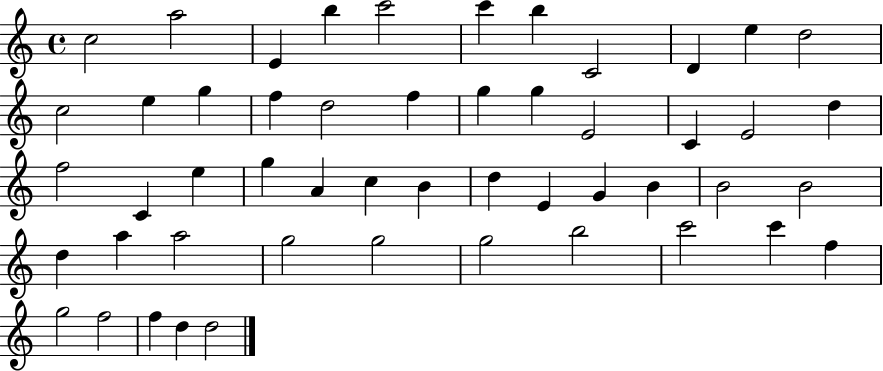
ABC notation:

X:1
T:
M:C
L:1/8
K:C
c4 a4 | E2 b2 c'4 | c'2 b2 C4 | D2 e2 d4 |
c4 e2 g2 | f2 d4 f2 | g2 g2 E4 | C2 E4 d2 |
f4 C2 e2 | g2 A2 c2 B2 | d2 E2 G2 B2 | B4 B4 |
d2 a2 a4 | g4 g4 | g4 b4 | c'4 c'2 f2 |
g4 f4 | f2 d2 d4 |]